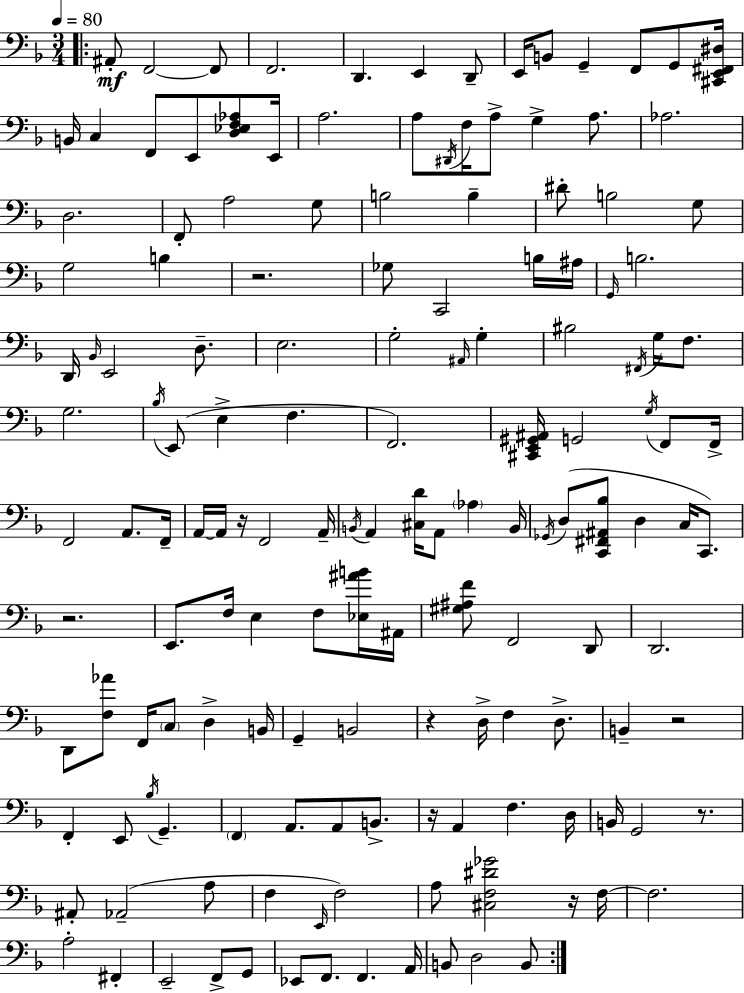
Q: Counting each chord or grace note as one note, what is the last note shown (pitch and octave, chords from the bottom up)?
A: B2